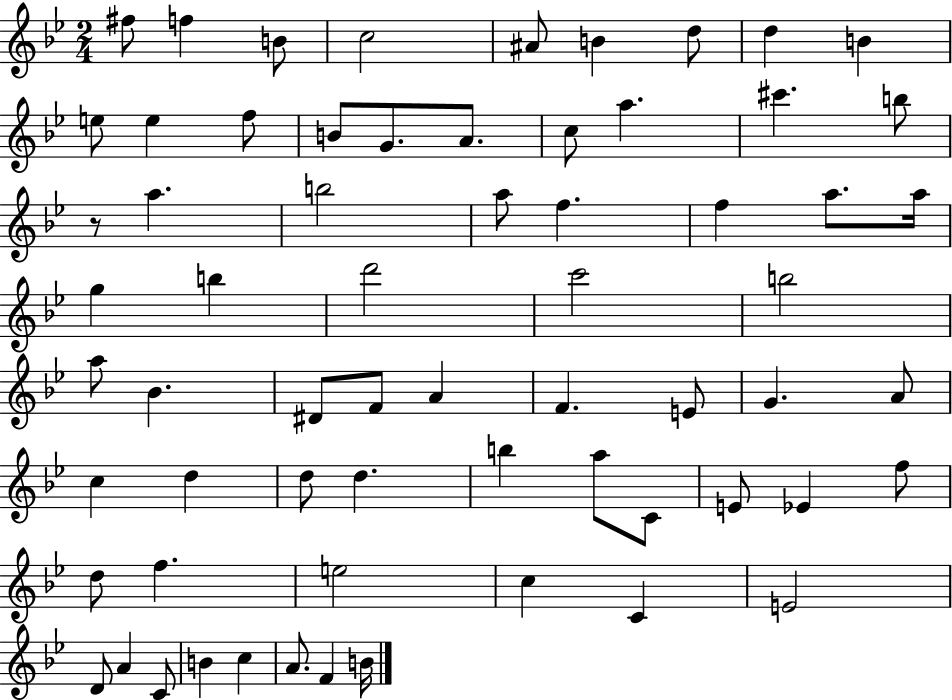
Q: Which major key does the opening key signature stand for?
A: Bb major